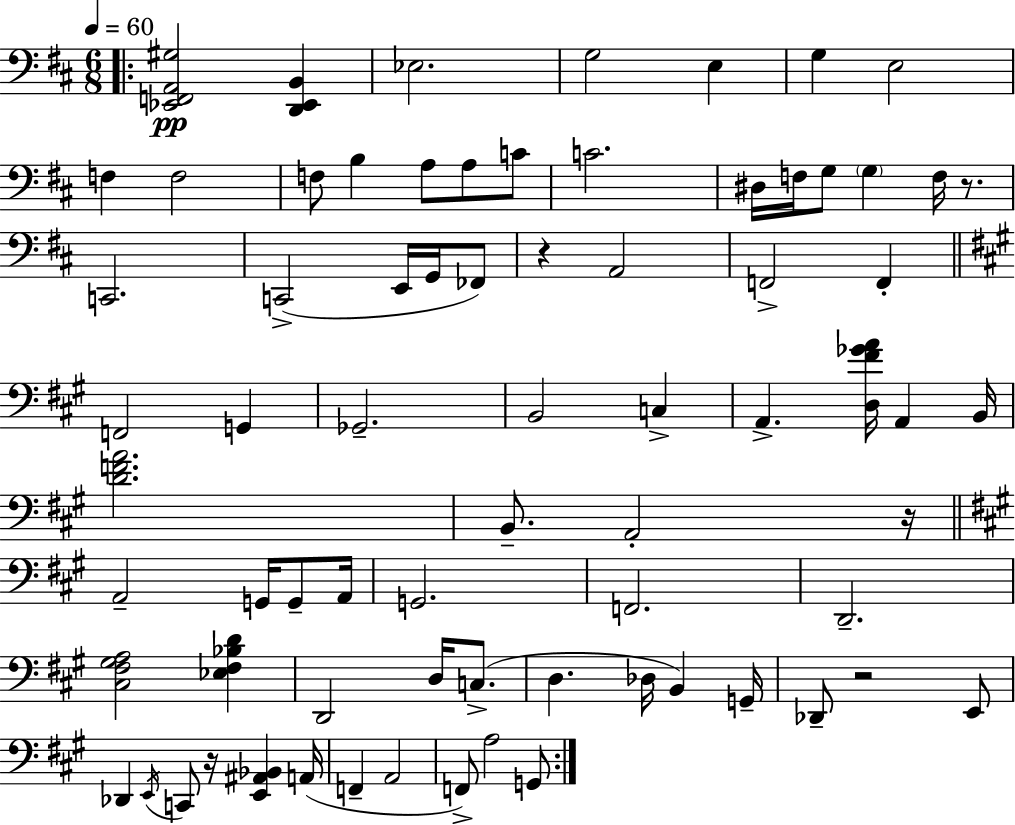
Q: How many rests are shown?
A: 5